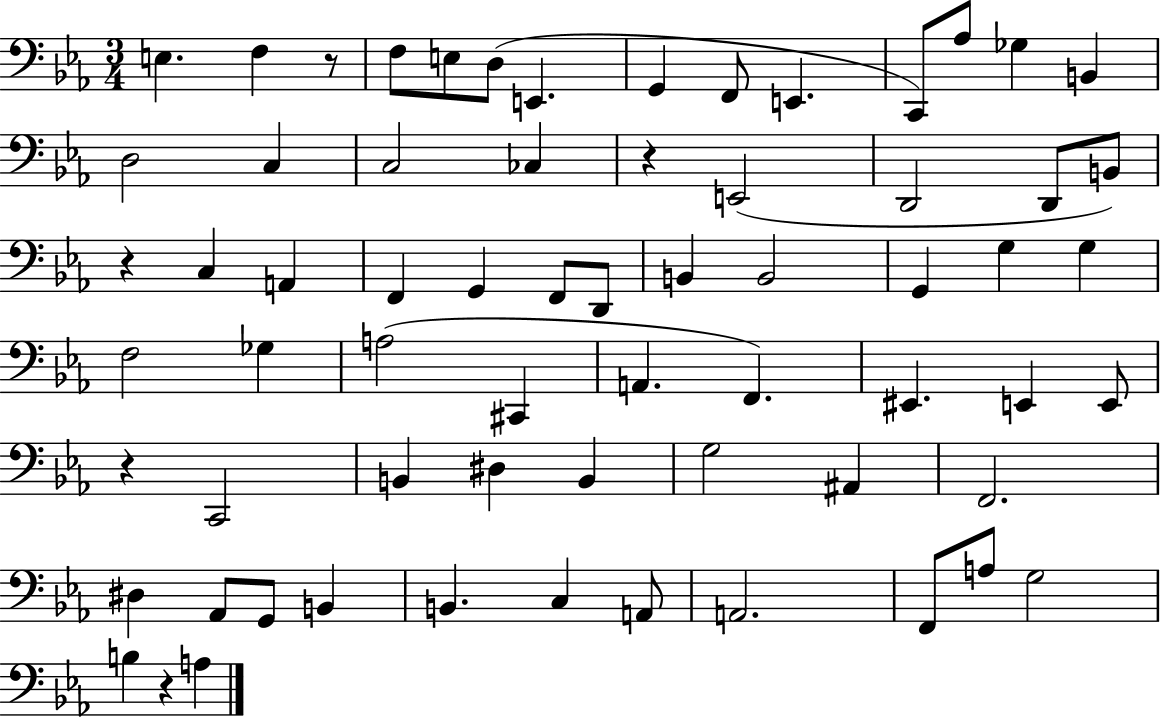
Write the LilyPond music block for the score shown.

{
  \clef bass
  \numericTimeSignature
  \time 3/4
  \key ees \major
  e4. f4 r8 | f8 e8 d8( e,4. | g,4 f,8 e,4. | c,8) aes8 ges4 b,4 | \break d2 c4 | c2 ces4 | r4 e,2( | d,2 d,8 b,8) | \break r4 c4 a,4 | f,4 g,4 f,8 d,8 | b,4 b,2 | g,4 g4 g4 | \break f2 ges4 | a2( cis,4 | a,4. f,4.) | eis,4. e,4 e,8 | \break r4 c,2 | b,4 dis4 b,4 | g2 ais,4 | f,2. | \break dis4 aes,8 g,8 b,4 | b,4. c4 a,8 | a,2. | f,8 a8 g2 | \break b4 r4 a4 | \bar "|."
}